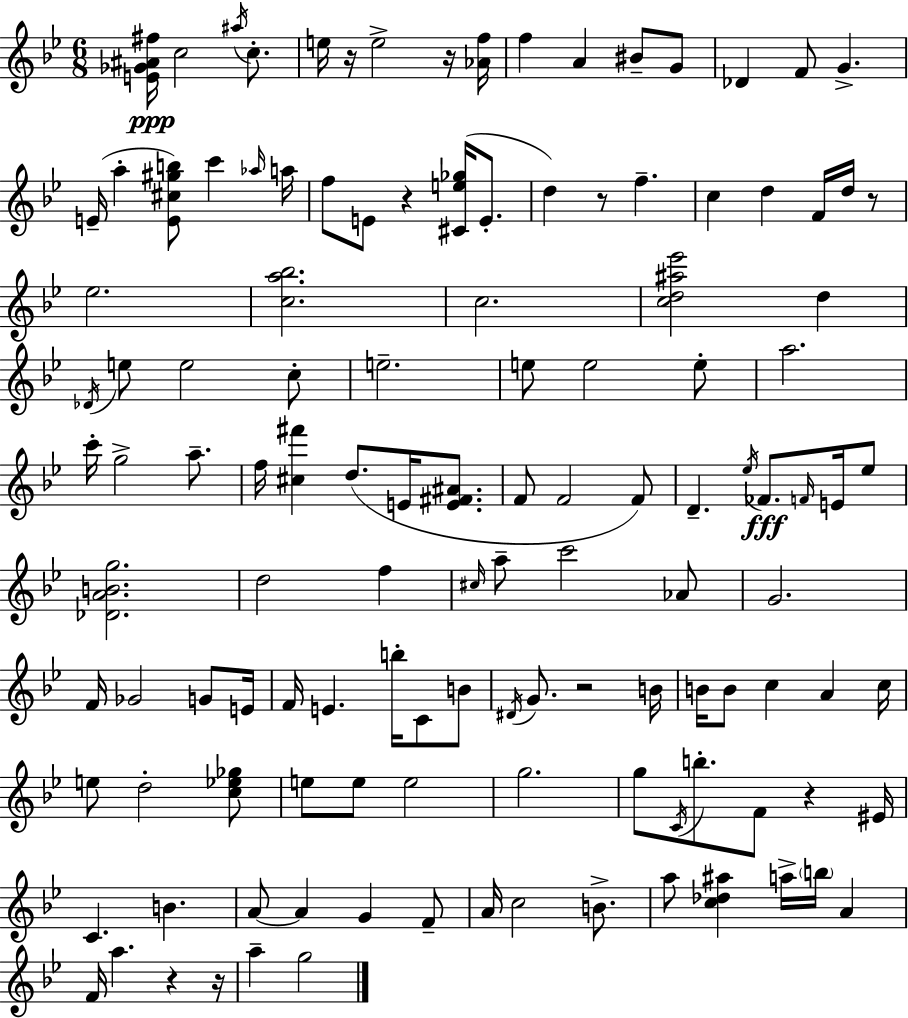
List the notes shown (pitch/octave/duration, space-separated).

[E4,Gb4,A#4,F#5]/s C5/h {A#5/s} C5/e. E5/s R/s E5/h R/s [Ab4,F5]/s F5/q A4/q B#4/e G4/e Db4/q F4/e G4/q. E4/s A5/q [E4,C#5,G#5,B5]/e C6/q {Ab5/s} A5/s F5/e E4/e R/q [C#4,E5,Gb5]/s E4/e. D5/q R/e F5/q. C5/q D5/q F4/s D5/s R/e Eb5/h. [C5,A5,Bb5]/h. C5/h. [C5,D5,A#5,Eb6]/h D5/q {Db4/s} E5/e E5/h C5/e E5/h. E5/e E5/h E5/e A5/h. C6/s G5/h A5/e. F5/s [C#5,F#6]/q D5/e. E4/s [E4,F#4,A#4]/e. F4/e F4/h F4/e D4/q. {Eb5/s} Fb4/e. {F4/s} E4/s Eb5/e [Db4,A4,B4,G5]/h. D5/h F5/q {C#5/s} A5/e C6/h Ab4/e G4/h. F4/s Gb4/h G4/e E4/s F4/s E4/q. B5/s C4/e B4/e {D#4/s} G4/e. R/h B4/s B4/s B4/e C5/q A4/q C5/s E5/e D5/h [C5,Eb5,Gb5]/e E5/e E5/e E5/h G5/h. G5/e {C4/s} B5/e. F4/e R/q E#4/s C4/q. B4/q. A4/e A4/q G4/q F4/e A4/s C5/h B4/e. A5/e [C5,Db5,A#5]/q A5/s B5/s A4/q F4/s A5/q. R/q R/s A5/q G5/h